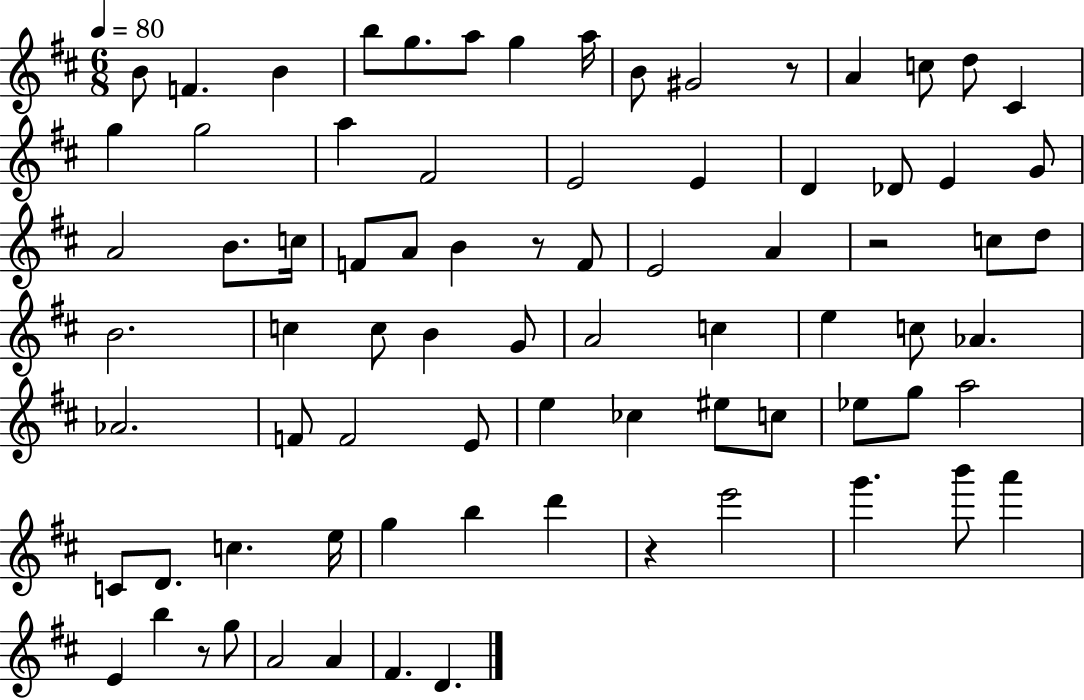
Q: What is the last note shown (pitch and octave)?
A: D4